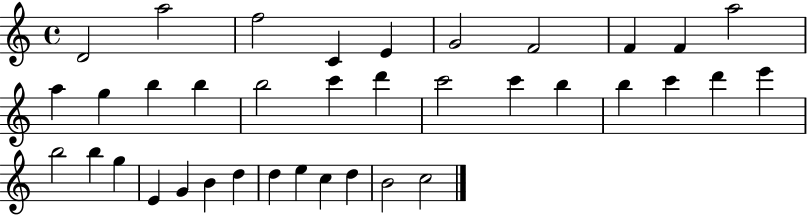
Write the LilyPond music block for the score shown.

{
  \clef treble
  \time 4/4
  \defaultTimeSignature
  \key c \major
  d'2 a''2 | f''2 c'4 e'4 | g'2 f'2 | f'4 f'4 a''2 | \break a''4 g''4 b''4 b''4 | b''2 c'''4 d'''4 | c'''2 c'''4 b''4 | b''4 c'''4 d'''4 e'''4 | \break b''2 b''4 g''4 | e'4 g'4 b'4 d''4 | d''4 e''4 c''4 d''4 | b'2 c''2 | \break \bar "|."
}